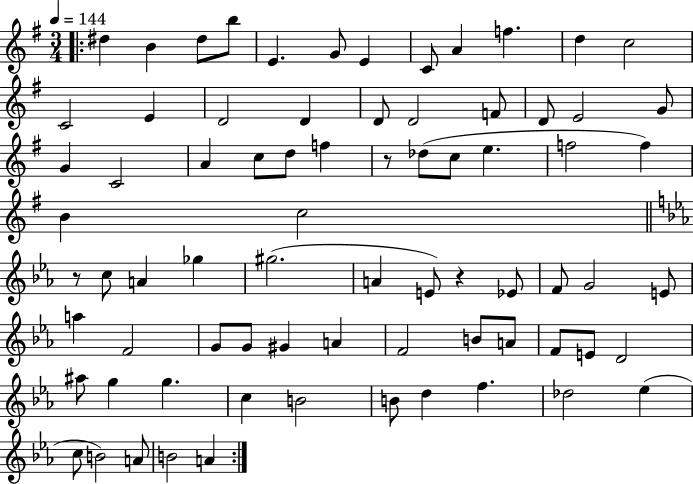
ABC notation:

X:1
T:
M:3/4
L:1/8
Q:1/4=144
K:G
|: ^d2 B2 ^d b | E3 G E2 | C A2 =f3 | d2 c4 |
C4 E2 | D4 D2 | D D4 =F | D E4 G |
G2 C4 | A2 c d =f2 | z (_d c e3 | =f4 =f2) |
B2 c4 ||
K:Eb
z c =A2 _g2 | (^g6 | =A2 =E) z2 _E | F G4 =E |
=a2 F4 | G G ^G2 =A2 | F4 =B =A | F =E D4 |
^a g2 g3 | c2 =B4 | =B d2 f3 | _d4 (e2 |
c =B4) =A | =B4 =A2 :|